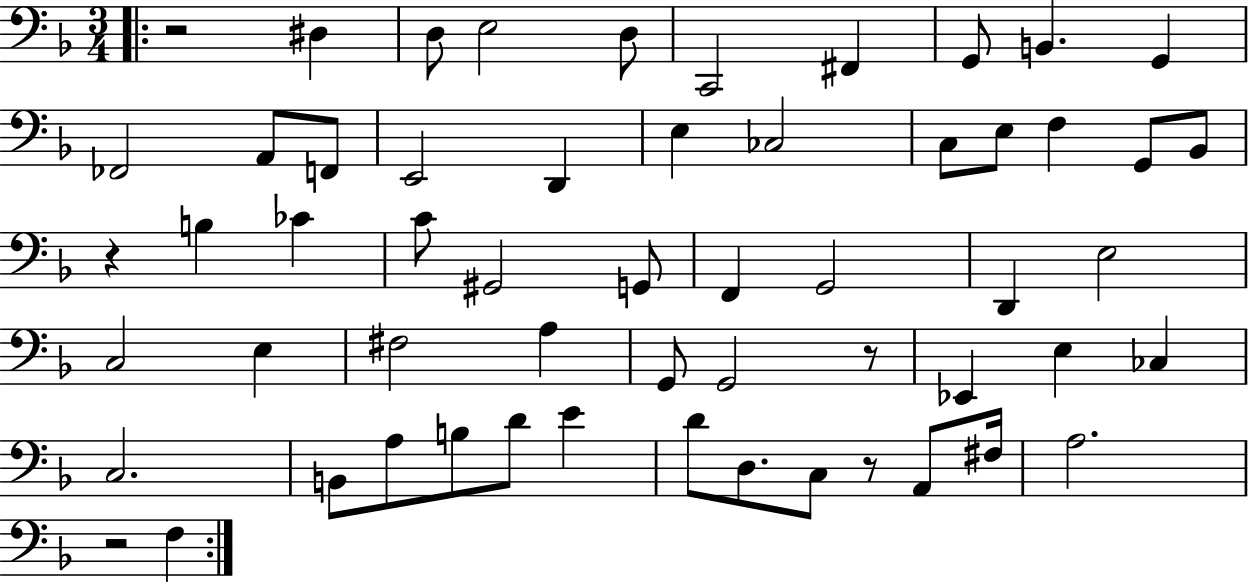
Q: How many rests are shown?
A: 5